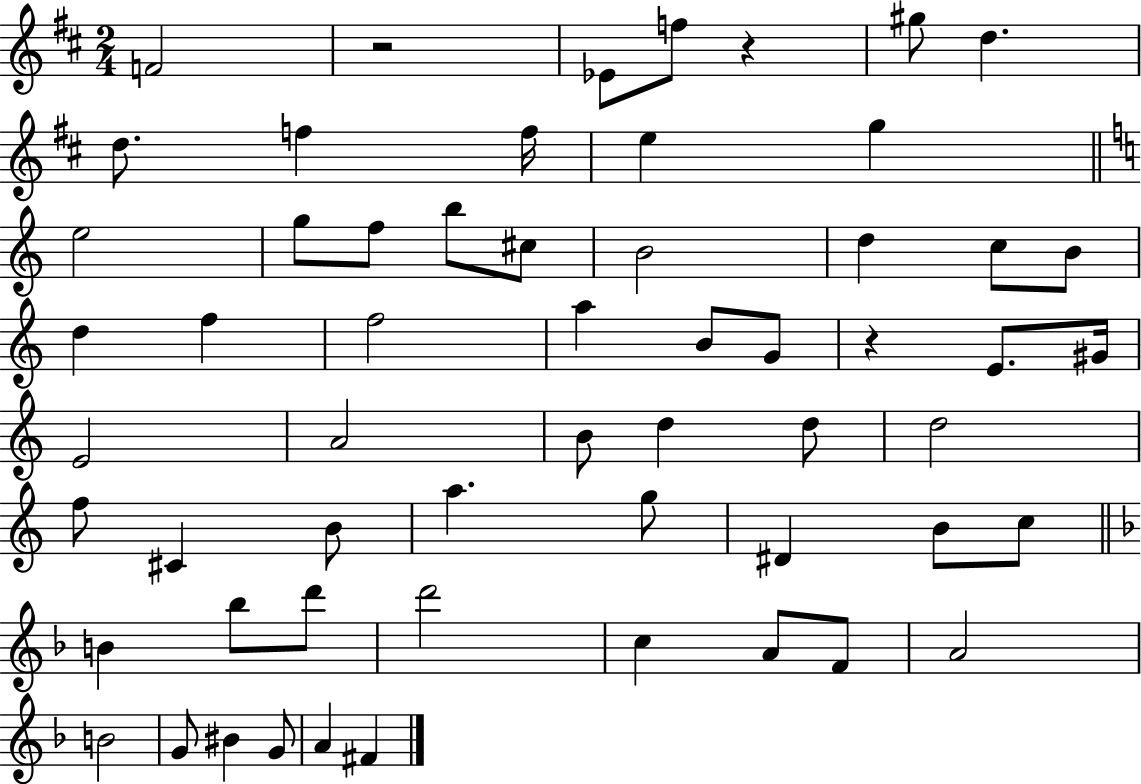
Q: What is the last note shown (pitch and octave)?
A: F#4